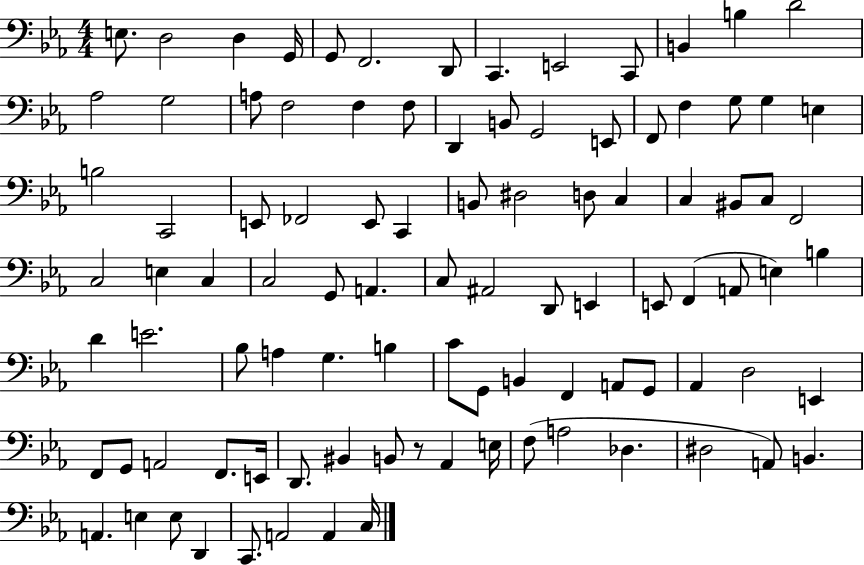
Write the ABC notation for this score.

X:1
T:
M:4/4
L:1/8
K:Eb clef=bass
=E,3/2 D,4 D,2 G,,/2 | G,, F,,6 D,, | C,,3 =E,,4 C,, | =B,,2 =B,2 D4 |
A,4 G,4 | =A, F,4 F,2 F, | D,,2 =B,, G,,4 =E,, | F,, F,2 G, G,2 =E,2 |
=B,4 C,,4 | =E,, _F,,4 =E,, C,,2 | =B,, ^D,4 =D, C,2 | C,2 ^B,, C, F,,4 |
C,4 =E,2 C,2 | C,4 G,, =A,,3 | C, ^A,,4 D,, =E,,2 | =E,, (F,,2 =A,, =E,2) =B,2 |
D2 =E6 | B, =A,2 G,3 =B,2 | C G,, =B,,2 F,,2 =A,, G,, | A,,2 D,4 =E,,2 |
F,, G,, =A,,4 F,,3/2 =E,,/2 | D,,3/2 ^B,,2 =B,, z A,,2 =E,/2 | (F, =A,4 _D,3 | ^D,4 =A,,) =B,,3 |
=A,,3 =E,2 =E, D,,2 | C,,3/2 =A,,4 =A,,2 C,/2 |]